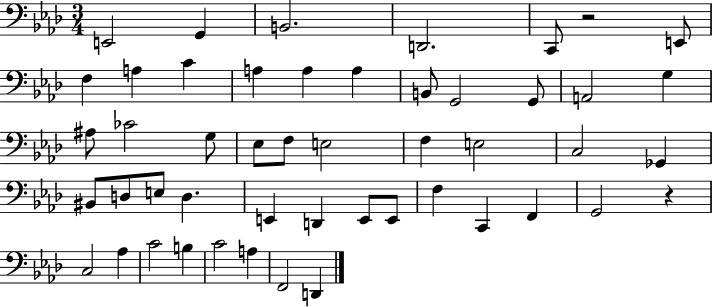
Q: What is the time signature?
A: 3/4